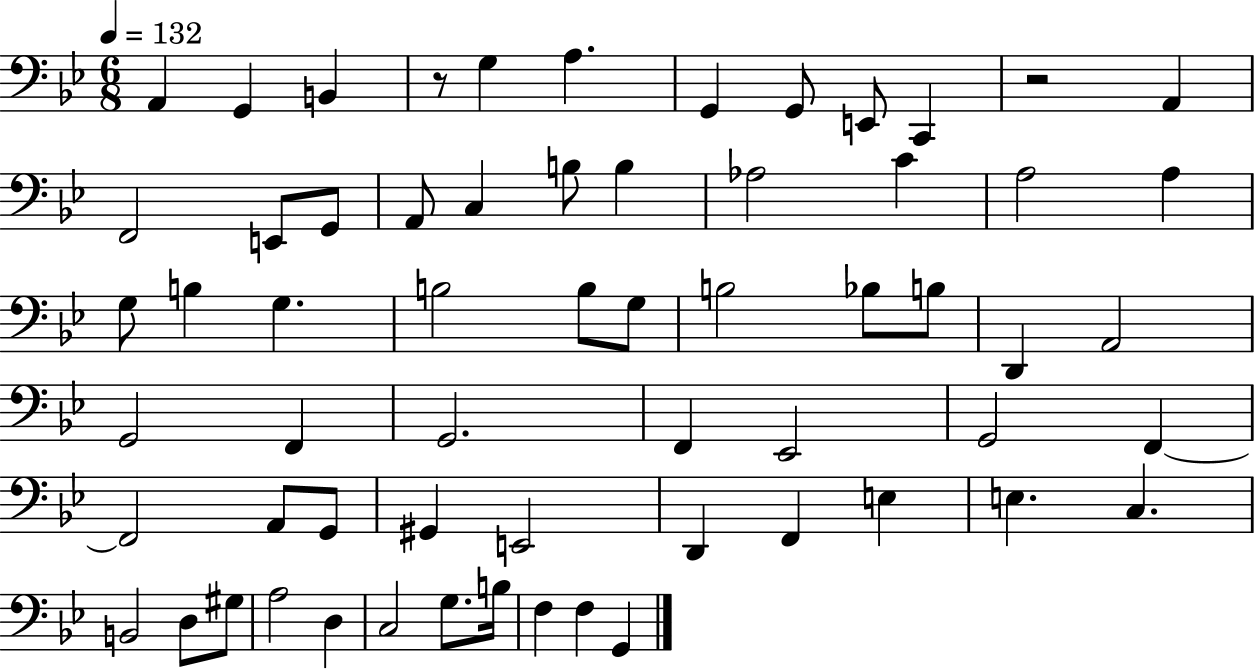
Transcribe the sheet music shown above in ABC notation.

X:1
T:
M:6/8
L:1/8
Q:1/4=132
K:Bb clef=bass
A,,2 G,,2 =B,,2 | z G,2 A,3 | G,,2 G,, =E,, C,,2 | z4 A,,2 |
F,,4 =E,, G,, | A,, C,2 =B, =B,2 | _A,4 C2 | A,4 A,2 |
G, =B,2 G,3 | =B,4 =B, G, | =B,4 _B, =B, | D,,2 A,,4 |
G,,4 F,,2 | G,,6 | F,,2 E,,4 | G,,4 F,,2- |
F,,4 A,, G,, | ^G,,2 =E,,4 | D,,2 F,,2 =E,2 | =E,3 C,3 |
=B,,4 D, ^G, | A,4 D,2 | C,4 G,3/2 =B,/2 | F,2 F,2 G,,2 |]